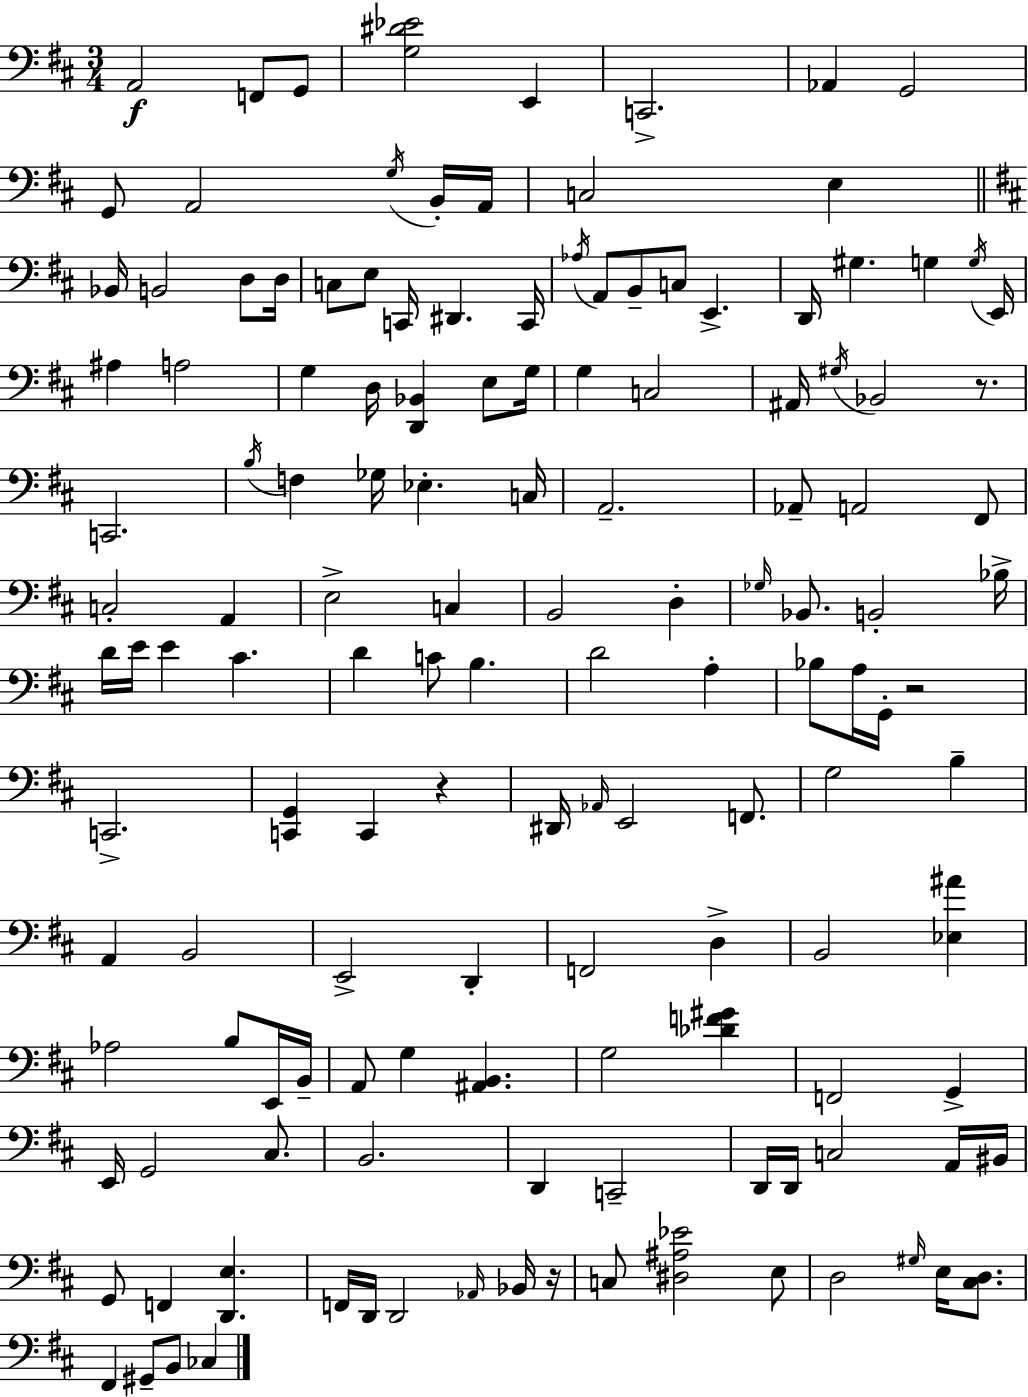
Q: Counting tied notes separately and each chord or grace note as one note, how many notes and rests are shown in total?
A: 140